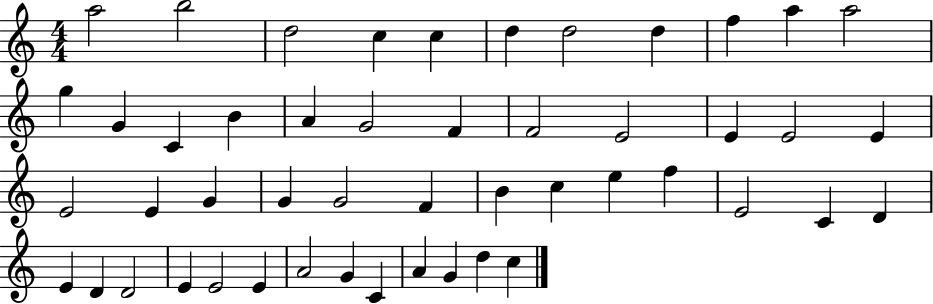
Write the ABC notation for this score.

X:1
T:
M:4/4
L:1/8
K:C
a4 b4 | d4 c2 c2 | d2 d4 d2 | f2 a2 a4 |
g2 G2 C2 B2 | A2 G4 F2 | F4 E4 | E2 E4 E2 |
E4 E2 G2 | G2 G4 F2 | B2 c2 e2 f2 | E4 C2 D2 |
E2 D2 D4 | E2 E4 E2 | A4 G2 C2 | A2 G2 d2 c2 |]